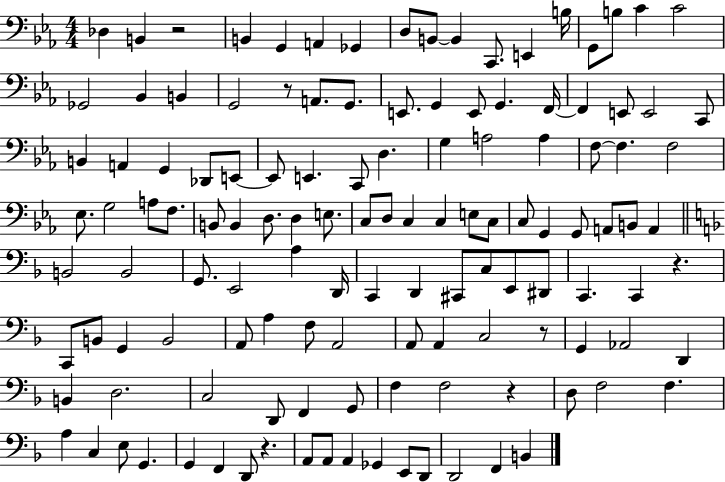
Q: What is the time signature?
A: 4/4